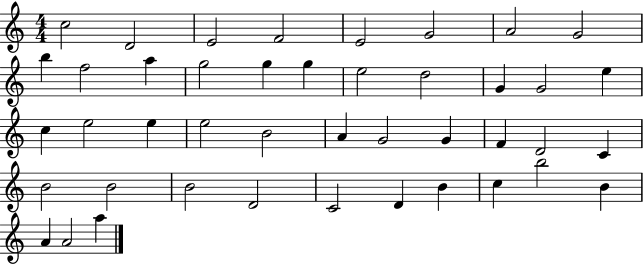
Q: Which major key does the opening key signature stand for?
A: C major